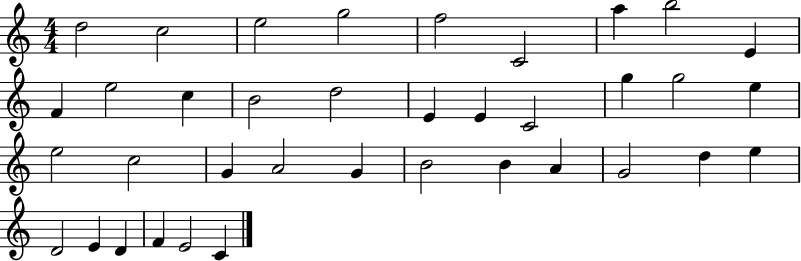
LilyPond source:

{
  \clef treble
  \numericTimeSignature
  \time 4/4
  \key c \major
  d''2 c''2 | e''2 g''2 | f''2 c'2 | a''4 b''2 e'4 | \break f'4 e''2 c''4 | b'2 d''2 | e'4 e'4 c'2 | g''4 g''2 e''4 | \break e''2 c''2 | g'4 a'2 g'4 | b'2 b'4 a'4 | g'2 d''4 e''4 | \break d'2 e'4 d'4 | f'4 e'2 c'4 | \bar "|."
}